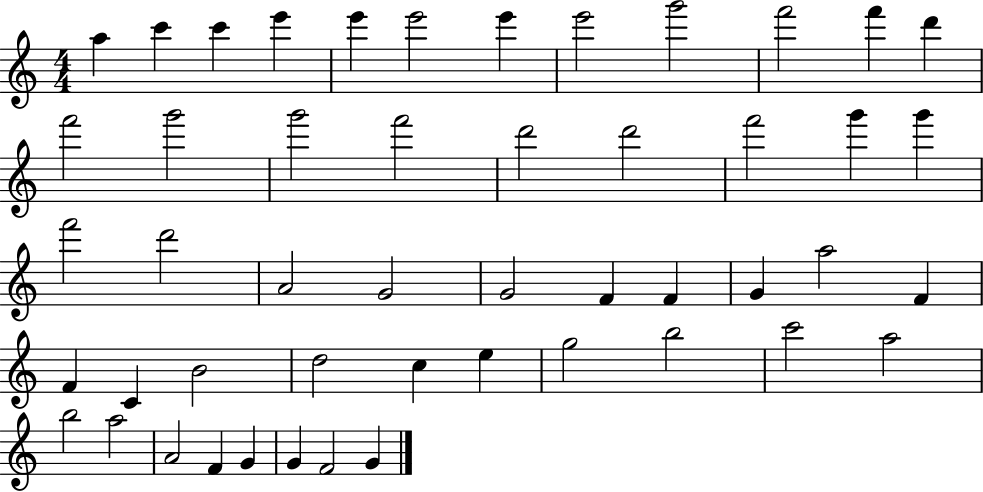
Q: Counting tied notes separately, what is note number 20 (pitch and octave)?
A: G6